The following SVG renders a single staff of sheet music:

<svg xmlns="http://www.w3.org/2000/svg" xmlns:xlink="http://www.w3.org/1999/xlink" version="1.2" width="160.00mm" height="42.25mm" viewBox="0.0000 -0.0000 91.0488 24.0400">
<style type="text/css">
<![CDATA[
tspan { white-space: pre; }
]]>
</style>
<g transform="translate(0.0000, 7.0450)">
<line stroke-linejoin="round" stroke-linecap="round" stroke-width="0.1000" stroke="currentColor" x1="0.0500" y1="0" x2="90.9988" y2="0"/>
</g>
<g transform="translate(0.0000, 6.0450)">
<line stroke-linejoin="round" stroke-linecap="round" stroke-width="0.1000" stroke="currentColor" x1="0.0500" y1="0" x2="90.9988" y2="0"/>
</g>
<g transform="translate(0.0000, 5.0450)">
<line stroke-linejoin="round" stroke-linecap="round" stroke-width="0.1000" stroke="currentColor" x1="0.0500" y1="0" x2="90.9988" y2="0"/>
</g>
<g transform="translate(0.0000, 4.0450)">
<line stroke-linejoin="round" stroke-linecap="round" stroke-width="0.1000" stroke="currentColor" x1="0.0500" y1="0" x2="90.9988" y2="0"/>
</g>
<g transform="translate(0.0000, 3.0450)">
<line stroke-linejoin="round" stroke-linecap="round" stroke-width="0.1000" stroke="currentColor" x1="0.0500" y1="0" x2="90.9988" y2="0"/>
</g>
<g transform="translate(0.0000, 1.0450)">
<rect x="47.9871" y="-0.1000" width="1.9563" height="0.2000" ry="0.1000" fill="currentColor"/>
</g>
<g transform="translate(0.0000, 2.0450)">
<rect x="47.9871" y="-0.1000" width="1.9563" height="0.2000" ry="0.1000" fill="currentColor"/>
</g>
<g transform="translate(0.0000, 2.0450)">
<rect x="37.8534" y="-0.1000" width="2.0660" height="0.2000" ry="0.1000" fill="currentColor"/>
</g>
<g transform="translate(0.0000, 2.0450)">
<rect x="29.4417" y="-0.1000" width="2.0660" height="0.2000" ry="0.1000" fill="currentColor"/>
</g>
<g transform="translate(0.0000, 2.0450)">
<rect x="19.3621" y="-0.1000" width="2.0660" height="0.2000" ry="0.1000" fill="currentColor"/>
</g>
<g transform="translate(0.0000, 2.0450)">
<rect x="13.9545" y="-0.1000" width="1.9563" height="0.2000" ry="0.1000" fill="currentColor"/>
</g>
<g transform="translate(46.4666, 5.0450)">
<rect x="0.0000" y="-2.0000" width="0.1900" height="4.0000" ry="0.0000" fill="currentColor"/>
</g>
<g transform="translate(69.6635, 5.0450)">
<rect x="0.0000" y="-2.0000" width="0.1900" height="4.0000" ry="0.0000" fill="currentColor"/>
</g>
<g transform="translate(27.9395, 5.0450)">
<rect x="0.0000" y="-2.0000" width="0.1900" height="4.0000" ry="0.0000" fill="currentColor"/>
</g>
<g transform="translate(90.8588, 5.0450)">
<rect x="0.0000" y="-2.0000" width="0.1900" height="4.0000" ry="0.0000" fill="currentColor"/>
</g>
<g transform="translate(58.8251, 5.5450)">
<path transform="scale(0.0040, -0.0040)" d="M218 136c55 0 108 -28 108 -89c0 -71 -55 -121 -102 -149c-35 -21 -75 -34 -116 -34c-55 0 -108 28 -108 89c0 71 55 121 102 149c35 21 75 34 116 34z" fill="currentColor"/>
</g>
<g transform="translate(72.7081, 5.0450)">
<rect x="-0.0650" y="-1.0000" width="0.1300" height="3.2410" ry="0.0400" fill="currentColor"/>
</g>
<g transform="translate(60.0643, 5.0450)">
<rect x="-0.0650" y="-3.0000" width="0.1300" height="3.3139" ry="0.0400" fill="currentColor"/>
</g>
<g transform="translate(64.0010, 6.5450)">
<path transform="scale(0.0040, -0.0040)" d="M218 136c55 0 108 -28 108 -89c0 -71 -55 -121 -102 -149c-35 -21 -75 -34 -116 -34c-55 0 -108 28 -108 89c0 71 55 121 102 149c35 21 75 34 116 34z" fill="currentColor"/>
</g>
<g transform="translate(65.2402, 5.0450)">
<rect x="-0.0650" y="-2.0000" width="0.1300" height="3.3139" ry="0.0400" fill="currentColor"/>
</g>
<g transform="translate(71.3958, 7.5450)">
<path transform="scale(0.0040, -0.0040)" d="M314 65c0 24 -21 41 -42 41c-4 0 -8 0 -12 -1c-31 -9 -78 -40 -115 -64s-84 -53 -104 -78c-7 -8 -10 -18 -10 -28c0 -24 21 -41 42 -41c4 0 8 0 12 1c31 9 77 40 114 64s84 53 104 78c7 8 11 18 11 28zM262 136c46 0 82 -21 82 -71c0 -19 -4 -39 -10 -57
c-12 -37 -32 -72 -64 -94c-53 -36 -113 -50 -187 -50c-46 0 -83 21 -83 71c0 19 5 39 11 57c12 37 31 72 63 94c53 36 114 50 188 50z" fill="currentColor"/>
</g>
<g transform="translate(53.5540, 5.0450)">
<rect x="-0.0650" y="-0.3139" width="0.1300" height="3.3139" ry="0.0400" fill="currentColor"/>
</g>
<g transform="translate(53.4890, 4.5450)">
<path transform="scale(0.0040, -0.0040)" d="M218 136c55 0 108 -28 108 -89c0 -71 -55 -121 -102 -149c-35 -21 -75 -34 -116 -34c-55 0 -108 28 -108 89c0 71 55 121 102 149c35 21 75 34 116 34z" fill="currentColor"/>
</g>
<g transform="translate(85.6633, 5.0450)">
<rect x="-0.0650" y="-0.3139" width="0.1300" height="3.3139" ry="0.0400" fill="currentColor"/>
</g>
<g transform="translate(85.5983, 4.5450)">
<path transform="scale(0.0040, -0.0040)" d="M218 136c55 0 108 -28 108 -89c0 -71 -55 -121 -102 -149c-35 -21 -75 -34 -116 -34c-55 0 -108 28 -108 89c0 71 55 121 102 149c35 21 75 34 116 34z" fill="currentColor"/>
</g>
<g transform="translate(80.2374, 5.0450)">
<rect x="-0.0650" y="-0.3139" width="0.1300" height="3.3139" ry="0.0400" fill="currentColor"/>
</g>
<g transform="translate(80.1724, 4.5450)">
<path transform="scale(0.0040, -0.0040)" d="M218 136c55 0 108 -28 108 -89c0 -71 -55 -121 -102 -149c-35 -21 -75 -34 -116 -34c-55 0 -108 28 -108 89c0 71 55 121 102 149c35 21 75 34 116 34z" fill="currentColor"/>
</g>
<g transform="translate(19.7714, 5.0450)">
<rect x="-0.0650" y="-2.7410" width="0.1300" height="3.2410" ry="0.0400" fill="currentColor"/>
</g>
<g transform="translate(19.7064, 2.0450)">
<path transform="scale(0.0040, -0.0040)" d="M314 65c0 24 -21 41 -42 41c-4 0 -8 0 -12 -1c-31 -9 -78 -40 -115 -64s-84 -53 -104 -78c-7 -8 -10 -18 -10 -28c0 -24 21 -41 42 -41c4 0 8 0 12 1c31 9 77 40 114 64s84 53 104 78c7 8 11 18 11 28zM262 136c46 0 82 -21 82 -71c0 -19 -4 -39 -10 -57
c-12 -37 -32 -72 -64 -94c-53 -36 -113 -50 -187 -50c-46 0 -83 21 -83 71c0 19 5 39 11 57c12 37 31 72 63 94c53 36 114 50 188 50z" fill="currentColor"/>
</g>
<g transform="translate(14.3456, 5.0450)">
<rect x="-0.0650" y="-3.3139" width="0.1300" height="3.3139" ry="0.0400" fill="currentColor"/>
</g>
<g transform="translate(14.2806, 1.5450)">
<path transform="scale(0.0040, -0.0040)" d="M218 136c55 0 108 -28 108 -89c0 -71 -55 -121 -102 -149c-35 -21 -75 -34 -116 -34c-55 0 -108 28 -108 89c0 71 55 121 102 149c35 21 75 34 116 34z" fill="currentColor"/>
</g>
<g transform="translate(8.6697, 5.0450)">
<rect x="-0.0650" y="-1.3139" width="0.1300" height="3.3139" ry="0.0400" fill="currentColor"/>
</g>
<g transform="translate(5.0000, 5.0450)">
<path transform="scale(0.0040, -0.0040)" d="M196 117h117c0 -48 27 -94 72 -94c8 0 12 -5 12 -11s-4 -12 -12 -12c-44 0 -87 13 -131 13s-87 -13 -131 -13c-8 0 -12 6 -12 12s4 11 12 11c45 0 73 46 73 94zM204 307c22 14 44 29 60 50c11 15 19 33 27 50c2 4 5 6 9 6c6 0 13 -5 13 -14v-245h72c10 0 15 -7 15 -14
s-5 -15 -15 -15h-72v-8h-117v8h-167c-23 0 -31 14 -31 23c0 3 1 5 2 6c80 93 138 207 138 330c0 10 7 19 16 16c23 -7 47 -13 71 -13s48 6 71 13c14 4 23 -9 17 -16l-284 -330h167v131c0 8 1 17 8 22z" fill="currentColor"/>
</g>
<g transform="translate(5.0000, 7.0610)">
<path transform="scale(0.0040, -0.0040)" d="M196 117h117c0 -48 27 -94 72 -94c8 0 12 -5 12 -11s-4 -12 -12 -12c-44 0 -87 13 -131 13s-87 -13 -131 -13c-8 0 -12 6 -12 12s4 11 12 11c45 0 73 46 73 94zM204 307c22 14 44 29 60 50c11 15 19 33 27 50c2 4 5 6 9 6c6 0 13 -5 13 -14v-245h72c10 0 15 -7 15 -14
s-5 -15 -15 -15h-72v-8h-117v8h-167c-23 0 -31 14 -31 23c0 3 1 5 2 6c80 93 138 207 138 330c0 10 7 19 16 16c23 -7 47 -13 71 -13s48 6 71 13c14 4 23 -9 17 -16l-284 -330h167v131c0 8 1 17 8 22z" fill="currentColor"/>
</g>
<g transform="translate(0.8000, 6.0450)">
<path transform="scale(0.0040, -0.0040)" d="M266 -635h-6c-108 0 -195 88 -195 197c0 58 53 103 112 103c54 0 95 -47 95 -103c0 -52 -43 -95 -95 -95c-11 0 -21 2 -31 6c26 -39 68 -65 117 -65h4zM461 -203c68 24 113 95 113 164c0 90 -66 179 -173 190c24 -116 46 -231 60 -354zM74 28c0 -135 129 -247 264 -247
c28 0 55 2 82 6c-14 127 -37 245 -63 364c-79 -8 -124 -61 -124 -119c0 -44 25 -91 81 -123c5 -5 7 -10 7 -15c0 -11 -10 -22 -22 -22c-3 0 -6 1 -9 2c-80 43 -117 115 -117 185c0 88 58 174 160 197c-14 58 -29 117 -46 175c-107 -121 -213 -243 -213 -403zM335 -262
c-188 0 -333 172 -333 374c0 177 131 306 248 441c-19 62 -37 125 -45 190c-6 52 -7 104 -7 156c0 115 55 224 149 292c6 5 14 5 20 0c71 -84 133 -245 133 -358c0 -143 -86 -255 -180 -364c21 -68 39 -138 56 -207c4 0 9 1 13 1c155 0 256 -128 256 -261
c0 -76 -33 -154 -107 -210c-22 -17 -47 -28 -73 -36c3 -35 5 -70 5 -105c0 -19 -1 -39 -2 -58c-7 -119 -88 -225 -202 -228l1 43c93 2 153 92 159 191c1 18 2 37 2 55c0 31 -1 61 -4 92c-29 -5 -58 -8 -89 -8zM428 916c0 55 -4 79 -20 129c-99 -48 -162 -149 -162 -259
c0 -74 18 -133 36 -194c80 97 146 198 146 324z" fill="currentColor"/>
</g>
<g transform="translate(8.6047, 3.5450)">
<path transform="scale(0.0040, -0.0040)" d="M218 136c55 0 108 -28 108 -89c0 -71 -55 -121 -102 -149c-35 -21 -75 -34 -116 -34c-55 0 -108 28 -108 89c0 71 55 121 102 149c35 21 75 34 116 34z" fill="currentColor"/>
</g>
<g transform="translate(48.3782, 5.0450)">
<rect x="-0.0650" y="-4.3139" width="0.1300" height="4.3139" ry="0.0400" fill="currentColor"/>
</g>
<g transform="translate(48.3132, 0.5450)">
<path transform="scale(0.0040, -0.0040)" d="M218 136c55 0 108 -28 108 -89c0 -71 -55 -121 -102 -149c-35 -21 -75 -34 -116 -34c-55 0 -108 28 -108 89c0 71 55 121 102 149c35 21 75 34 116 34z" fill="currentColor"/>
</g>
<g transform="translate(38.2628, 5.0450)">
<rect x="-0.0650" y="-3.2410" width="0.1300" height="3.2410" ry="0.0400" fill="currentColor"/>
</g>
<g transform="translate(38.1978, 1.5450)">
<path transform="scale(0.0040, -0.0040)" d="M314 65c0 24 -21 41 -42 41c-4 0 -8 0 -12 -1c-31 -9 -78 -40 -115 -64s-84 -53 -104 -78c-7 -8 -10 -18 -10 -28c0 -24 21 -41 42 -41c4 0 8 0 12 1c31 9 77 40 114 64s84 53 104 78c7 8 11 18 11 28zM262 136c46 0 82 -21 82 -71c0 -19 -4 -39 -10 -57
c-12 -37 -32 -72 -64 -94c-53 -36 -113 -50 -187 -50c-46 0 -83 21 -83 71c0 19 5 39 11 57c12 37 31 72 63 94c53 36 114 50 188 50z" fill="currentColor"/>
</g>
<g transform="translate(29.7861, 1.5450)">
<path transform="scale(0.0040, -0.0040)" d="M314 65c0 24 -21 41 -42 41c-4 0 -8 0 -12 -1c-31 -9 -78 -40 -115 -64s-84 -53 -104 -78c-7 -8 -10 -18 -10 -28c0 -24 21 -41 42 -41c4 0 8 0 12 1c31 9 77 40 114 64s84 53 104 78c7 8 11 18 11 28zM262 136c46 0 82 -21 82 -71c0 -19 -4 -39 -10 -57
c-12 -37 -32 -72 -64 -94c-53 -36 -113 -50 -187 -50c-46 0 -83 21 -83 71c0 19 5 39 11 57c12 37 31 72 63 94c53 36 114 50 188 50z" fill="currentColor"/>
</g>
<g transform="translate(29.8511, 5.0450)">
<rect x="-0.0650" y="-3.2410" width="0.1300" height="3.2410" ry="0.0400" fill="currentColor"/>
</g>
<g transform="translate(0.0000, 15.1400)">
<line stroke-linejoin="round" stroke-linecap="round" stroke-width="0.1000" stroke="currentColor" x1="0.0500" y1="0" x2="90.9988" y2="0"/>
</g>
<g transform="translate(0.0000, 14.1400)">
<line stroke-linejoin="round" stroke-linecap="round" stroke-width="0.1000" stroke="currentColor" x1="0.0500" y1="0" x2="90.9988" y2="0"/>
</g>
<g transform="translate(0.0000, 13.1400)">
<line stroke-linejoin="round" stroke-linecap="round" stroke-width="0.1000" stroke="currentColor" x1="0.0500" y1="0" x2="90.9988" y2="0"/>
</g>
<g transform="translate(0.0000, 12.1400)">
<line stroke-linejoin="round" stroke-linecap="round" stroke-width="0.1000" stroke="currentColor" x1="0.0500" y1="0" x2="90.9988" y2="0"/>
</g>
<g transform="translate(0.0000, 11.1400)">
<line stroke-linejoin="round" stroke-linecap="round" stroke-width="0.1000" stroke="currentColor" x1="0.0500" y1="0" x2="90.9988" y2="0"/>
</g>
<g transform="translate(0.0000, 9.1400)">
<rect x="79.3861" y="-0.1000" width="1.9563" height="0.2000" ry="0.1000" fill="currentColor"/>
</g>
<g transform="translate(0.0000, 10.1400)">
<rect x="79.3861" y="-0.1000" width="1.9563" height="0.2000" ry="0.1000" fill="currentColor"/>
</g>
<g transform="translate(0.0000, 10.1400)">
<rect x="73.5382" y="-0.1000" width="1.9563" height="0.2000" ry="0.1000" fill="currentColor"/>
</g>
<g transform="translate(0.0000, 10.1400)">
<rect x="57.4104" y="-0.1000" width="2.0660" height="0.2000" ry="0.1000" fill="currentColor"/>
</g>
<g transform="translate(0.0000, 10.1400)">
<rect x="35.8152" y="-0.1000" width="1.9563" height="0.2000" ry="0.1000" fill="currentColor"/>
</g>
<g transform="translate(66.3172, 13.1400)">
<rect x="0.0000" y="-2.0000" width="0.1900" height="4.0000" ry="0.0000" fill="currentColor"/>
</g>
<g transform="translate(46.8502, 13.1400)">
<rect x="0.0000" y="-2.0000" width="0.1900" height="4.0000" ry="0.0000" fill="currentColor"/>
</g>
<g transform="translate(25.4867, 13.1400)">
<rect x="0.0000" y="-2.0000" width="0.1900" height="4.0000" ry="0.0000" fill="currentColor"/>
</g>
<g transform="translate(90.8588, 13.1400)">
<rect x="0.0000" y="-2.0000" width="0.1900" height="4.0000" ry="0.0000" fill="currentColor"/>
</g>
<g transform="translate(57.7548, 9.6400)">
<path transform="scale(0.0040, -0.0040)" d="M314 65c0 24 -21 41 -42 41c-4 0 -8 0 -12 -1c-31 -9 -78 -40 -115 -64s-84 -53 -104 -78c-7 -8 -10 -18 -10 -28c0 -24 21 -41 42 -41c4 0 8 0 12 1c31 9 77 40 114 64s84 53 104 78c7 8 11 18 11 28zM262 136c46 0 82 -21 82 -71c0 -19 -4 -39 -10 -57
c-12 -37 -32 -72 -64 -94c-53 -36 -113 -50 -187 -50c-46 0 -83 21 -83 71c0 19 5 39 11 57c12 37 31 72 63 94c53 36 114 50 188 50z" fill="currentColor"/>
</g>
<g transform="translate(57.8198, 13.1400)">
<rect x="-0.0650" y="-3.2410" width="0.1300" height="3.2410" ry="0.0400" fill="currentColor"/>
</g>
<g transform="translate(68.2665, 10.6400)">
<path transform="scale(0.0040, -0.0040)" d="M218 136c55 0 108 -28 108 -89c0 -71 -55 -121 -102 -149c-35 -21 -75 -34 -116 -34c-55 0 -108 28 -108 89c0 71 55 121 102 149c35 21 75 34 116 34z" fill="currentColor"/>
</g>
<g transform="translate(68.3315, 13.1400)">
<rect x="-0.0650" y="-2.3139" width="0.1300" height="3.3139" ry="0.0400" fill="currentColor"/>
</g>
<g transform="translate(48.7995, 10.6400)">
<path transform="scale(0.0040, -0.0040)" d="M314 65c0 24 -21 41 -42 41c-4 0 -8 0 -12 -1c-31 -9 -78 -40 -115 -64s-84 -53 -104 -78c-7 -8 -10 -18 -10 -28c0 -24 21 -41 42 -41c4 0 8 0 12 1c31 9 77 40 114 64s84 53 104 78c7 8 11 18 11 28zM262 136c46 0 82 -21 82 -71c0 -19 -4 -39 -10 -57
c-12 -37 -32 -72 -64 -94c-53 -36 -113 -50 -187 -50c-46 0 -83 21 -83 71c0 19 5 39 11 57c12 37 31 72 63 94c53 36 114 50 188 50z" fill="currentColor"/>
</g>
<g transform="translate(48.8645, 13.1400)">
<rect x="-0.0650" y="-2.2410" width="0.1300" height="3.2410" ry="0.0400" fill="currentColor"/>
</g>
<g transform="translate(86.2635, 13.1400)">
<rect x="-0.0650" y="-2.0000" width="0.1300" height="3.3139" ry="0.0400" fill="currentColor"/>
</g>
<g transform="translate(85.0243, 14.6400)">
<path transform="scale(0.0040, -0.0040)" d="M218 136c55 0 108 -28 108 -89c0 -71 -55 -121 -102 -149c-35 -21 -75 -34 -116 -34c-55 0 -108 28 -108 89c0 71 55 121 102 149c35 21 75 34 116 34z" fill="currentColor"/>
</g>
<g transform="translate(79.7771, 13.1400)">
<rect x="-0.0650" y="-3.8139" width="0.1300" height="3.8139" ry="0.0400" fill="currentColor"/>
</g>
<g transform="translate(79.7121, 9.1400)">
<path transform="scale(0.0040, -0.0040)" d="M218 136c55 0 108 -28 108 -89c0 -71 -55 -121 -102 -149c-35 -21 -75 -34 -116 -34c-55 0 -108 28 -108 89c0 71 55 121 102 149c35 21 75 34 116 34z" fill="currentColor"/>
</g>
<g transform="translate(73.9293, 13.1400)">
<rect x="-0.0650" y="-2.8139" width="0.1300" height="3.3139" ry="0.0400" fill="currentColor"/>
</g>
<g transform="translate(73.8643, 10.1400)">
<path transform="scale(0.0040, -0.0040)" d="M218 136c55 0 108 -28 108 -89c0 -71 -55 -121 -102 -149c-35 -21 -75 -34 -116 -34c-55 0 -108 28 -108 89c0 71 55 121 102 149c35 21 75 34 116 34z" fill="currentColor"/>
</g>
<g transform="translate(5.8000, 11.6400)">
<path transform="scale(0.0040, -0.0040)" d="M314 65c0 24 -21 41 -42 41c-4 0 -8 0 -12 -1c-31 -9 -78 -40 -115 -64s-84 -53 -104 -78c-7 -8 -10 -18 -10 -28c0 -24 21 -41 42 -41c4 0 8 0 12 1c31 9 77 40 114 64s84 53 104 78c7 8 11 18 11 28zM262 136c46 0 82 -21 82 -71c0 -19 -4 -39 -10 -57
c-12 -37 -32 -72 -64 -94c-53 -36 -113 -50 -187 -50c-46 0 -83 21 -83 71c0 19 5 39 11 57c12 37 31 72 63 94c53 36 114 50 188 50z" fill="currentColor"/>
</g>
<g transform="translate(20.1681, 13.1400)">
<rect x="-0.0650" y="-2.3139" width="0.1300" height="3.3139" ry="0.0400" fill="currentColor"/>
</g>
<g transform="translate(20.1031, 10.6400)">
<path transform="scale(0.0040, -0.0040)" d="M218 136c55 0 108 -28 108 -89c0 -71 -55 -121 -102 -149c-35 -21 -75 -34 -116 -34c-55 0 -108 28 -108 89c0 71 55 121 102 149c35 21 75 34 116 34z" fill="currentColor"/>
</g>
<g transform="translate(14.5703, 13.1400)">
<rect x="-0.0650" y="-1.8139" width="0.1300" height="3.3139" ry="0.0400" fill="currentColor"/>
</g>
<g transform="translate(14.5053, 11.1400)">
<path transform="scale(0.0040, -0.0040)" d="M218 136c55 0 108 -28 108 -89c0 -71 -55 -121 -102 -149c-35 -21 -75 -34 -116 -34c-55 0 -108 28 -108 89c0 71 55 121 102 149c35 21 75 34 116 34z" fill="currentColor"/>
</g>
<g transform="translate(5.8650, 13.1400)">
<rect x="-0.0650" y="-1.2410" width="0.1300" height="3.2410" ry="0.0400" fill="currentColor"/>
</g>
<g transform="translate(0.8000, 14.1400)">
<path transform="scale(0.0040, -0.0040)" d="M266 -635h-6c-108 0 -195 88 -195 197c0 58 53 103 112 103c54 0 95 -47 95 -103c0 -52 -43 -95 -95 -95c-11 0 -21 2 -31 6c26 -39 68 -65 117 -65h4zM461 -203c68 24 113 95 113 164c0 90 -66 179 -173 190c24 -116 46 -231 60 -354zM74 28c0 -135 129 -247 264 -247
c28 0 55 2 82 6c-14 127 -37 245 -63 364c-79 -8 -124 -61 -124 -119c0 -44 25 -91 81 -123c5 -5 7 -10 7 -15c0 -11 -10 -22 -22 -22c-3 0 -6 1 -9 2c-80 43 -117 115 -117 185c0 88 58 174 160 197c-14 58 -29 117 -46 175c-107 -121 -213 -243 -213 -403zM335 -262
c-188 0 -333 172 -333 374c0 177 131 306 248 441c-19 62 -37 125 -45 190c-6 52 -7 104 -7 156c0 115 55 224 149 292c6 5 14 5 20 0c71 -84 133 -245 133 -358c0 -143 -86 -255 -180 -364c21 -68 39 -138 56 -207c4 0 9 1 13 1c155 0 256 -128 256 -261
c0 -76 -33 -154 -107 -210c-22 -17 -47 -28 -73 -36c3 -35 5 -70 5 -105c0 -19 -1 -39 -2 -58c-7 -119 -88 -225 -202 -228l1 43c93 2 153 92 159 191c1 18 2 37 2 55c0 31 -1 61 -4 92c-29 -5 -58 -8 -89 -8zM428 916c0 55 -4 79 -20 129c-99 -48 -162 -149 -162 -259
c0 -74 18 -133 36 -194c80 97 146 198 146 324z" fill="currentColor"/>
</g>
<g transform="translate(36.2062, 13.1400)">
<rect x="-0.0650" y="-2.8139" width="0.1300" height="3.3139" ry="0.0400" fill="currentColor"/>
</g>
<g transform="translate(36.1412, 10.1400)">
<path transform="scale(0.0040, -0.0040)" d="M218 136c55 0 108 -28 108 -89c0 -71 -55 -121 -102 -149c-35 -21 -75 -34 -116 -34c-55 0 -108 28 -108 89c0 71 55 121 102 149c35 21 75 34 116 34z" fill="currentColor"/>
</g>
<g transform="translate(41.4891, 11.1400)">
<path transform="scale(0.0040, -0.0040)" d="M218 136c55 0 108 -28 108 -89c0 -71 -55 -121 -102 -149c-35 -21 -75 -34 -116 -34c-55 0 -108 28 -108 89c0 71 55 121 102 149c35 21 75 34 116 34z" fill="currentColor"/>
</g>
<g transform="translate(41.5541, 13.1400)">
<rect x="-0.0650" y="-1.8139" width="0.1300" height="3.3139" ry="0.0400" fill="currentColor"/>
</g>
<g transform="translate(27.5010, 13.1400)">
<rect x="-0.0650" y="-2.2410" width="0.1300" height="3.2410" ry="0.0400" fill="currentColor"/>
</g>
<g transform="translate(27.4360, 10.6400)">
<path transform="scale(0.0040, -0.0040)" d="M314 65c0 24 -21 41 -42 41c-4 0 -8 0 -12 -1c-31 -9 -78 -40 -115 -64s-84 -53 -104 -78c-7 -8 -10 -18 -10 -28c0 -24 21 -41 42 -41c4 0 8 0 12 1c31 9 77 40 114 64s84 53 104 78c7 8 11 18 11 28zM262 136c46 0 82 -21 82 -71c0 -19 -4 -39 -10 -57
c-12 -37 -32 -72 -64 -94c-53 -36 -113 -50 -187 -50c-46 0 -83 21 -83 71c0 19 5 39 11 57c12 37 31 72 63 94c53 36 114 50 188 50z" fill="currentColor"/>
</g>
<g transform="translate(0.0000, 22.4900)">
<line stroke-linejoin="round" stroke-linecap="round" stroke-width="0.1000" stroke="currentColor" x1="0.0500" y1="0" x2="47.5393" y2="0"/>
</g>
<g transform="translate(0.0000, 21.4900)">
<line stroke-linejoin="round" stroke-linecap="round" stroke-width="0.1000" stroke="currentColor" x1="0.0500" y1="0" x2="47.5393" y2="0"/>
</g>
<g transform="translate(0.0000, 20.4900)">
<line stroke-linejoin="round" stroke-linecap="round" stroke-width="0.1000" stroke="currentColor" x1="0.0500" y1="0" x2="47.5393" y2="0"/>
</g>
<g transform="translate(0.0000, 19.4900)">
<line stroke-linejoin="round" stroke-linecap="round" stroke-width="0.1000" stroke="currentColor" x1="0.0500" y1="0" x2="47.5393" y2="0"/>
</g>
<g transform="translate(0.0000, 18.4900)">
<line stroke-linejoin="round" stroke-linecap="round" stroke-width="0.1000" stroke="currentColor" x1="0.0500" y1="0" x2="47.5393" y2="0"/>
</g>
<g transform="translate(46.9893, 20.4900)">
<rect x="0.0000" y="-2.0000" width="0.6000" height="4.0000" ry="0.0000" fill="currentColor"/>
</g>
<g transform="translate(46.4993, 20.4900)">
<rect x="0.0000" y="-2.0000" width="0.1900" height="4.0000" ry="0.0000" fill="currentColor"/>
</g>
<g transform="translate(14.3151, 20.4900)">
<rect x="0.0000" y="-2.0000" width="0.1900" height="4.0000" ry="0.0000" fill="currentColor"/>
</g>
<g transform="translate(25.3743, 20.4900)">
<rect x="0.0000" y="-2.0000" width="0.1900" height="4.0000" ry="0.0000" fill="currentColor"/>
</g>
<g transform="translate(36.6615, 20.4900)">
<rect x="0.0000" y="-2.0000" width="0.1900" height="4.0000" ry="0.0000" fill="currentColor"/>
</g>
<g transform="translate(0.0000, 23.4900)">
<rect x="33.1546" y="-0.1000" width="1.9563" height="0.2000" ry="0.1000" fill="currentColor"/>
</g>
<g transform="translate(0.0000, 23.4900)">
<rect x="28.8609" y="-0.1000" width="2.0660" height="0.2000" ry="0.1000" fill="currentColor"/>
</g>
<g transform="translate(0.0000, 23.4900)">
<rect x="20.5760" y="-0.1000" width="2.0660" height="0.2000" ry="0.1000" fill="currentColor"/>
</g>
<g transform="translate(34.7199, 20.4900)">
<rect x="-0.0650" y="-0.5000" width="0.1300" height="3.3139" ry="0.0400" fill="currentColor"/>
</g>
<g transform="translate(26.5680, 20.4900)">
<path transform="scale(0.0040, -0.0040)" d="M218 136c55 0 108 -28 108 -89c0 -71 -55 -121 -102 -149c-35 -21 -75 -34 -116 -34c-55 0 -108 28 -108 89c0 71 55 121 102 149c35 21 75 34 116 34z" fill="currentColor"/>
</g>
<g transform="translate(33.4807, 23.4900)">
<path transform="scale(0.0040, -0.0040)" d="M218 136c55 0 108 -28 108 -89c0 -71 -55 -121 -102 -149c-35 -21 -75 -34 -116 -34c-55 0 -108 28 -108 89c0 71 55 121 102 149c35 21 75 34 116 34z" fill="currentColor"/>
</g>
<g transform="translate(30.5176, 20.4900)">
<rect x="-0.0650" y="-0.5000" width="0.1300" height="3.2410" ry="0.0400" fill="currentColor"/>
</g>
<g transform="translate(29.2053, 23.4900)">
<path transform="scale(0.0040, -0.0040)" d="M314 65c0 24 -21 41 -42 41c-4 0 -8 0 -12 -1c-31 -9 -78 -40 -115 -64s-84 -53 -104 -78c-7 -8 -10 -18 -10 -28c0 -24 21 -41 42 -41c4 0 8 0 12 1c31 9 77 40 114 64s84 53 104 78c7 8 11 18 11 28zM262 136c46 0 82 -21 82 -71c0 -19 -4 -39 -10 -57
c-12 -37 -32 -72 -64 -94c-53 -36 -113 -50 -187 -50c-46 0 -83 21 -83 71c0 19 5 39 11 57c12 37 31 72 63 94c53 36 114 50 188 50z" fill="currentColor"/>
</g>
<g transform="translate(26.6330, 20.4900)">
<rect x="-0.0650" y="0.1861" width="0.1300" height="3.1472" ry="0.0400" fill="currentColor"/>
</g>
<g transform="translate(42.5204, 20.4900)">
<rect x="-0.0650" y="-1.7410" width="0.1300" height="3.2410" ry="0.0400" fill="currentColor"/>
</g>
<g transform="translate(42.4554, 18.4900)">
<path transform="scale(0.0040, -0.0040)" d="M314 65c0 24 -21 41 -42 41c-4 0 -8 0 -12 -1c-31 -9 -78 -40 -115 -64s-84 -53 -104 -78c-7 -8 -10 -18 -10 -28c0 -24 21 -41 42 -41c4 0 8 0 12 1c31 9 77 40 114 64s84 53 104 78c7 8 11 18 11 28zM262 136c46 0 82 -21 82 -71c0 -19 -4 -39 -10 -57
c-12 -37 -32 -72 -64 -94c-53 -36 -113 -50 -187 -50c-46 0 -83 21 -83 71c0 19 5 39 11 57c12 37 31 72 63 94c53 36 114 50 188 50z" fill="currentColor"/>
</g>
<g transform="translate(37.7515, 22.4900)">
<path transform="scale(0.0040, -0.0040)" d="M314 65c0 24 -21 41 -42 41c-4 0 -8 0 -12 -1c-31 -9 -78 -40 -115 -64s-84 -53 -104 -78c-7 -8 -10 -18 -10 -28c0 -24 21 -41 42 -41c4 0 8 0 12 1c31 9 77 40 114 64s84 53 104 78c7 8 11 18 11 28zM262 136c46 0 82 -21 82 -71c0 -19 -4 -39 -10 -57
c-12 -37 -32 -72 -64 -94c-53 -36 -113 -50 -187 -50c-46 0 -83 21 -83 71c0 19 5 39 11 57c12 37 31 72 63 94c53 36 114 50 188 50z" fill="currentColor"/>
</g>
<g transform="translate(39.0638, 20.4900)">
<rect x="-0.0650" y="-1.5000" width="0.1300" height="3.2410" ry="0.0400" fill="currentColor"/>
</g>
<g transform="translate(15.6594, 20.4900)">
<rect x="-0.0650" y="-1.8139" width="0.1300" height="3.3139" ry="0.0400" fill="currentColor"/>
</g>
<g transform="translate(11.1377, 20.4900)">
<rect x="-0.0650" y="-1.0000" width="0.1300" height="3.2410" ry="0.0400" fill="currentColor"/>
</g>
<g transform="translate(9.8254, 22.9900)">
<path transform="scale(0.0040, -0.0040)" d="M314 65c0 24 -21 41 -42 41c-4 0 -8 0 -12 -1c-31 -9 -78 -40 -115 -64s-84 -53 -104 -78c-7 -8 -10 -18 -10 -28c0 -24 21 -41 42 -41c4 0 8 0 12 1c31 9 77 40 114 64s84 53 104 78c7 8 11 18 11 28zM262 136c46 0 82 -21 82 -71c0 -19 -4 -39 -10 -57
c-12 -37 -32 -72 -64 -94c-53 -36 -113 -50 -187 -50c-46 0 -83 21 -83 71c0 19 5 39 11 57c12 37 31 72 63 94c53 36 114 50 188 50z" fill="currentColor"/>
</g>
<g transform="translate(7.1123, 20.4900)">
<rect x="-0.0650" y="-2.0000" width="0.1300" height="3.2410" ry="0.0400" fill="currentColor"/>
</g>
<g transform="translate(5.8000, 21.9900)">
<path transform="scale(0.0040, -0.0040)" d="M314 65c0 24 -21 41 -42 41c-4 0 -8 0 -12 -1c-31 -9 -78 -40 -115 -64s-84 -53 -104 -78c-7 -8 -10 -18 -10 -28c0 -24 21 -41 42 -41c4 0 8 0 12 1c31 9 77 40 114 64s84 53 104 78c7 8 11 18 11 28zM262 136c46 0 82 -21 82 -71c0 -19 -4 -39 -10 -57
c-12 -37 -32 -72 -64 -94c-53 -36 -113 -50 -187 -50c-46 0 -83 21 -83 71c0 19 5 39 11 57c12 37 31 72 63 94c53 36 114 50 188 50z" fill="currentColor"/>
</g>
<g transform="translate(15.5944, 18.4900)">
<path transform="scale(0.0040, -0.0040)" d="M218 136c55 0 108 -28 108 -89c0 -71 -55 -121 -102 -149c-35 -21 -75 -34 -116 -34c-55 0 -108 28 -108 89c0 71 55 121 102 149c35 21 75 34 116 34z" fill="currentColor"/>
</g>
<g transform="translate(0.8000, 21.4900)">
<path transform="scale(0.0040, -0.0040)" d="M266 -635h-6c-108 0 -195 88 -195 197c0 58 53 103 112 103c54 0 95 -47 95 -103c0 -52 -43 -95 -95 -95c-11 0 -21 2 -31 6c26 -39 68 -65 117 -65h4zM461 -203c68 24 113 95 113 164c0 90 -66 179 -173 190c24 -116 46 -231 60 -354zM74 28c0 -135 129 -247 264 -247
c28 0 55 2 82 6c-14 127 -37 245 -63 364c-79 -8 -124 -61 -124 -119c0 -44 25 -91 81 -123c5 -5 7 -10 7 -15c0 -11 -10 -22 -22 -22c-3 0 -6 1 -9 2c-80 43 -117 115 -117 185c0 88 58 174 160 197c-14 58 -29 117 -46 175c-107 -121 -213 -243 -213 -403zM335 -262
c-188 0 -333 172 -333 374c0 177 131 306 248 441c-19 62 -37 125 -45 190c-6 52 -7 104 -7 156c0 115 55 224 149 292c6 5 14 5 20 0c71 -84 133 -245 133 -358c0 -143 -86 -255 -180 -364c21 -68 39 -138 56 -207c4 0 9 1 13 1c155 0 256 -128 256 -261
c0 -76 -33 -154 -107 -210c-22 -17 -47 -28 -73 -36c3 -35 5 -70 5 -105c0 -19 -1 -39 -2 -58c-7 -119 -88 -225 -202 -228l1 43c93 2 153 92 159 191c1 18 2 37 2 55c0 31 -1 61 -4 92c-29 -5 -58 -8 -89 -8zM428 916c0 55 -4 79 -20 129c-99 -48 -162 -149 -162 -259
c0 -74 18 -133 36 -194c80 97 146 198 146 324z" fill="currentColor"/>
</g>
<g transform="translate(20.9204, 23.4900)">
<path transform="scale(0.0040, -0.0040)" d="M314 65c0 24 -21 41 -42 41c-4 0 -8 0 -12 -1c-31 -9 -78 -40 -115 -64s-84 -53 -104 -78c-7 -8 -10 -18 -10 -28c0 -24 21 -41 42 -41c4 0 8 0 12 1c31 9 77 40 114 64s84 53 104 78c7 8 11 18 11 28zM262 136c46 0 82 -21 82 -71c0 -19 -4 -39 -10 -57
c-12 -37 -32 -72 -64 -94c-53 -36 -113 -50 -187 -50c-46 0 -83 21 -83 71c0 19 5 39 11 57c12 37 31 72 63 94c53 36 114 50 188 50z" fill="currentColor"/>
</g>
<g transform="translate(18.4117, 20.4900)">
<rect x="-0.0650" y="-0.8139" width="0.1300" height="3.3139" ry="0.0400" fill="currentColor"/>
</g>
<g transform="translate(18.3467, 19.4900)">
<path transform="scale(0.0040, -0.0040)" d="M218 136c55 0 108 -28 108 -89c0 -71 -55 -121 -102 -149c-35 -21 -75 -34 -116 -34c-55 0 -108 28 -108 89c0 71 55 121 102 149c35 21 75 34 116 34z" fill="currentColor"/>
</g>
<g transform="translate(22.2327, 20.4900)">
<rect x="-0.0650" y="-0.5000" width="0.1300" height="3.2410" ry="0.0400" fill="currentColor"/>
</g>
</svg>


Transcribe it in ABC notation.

X:1
T:
M:4/4
L:1/8
K:C
e2 b2 a4 | b4 b4 | d'2 c2 A2 F2 | D4 c2 c2 |
e4 f2 g2 | g4 a2 f2 | g4 b4 | g2 a2 c'2 F2 |
F4 D4 | f2 d2 C4 | B2 C4 C2 | E4 f4 |]